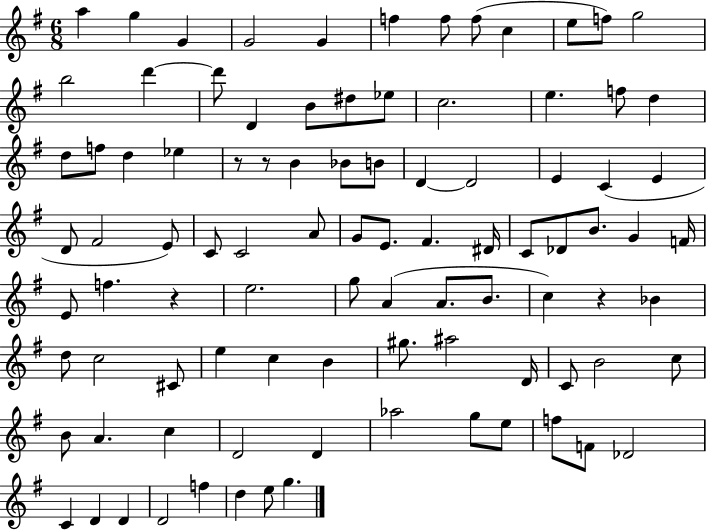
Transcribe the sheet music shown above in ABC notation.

X:1
T:
M:6/8
L:1/8
K:G
a2 g2 G2 | G4 G2 | =f2 =f (=f c2 | e =f) g4 |
b4 d'2- | d' D2 B ^d _e | c6 | e3 =f d2 |
d =f d2 _e2 | z z B2 _B =B | D2- D4 | E2 (C2 E2 |
D F4 E) | C C4 A | G E3/2 F3 ^D/2 | C _D B3/2 G2 =F/2 |
E =f3 z2 | e6 | g (A2 A3/2 B3/2 | c2) z2 _B2 |
d c4 ^C | e2 c2 B2 | ^g3/2 ^a4 D/2 | C B4 c |
B A3 c2 | D4 D2 | _a4 g e | =f =F _D4 |
C2 D2 D2 | D4 =f2 | d2 e g3 |]